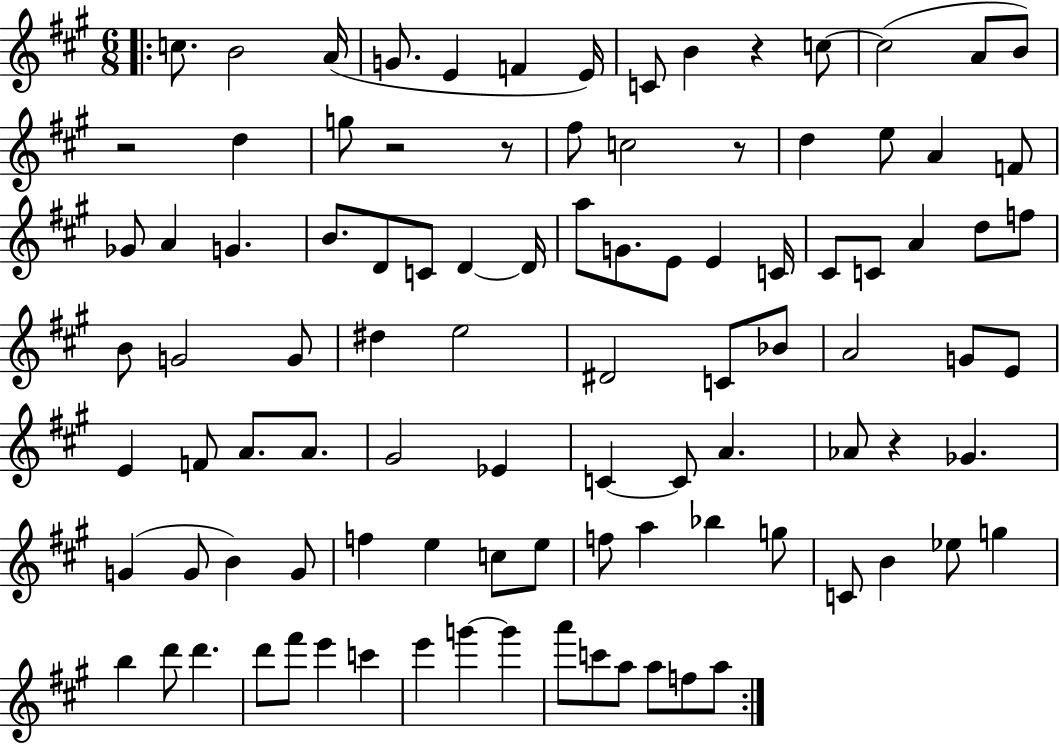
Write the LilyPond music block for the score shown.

{
  \clef treble
  \numericTimeSignature
  \time 6/8
  \key a \major
  \repeat volta 2 { \bar ".|:" c''8. b'2 a'16( | g'8. e'4 f'4 e'16) | c'8 b'4 r4 c''8~ | c''2( a'8 b'8) | \break r2 d''4 | g''8 r2 r8 | fis''8 c''2 r8 | d''4 e''8 a'4 f'8 | \break ges'8 a'4 g'4. | b'8. d'8 c'8 d'4~ d'16 | a''8 g'8. e'8 e'4 c'16 | cis'8 c'8 a'4 d''8 f''8 | \break b'8 g'2 g'8 | dis''4 e''2 | dis'2 c'8 bes'8 | a'2 g'8 e'8 | \break e'4 f'8 a'8. a'8. | gis'2 ees'4 | c'4~ c'8 a'4. | aes'8 r4 ges'4. | \break g'4( g'8 b'4) g'8 | f''4 e''4 c''8 e''8 | f''8 a''4 bes''4 g''8 | c'8 b'4 ees''8 g''4 | \break b''4 d'''8 d'''4. | d'''8 fis'''8 e'''4 c'''4 | e'''4 g'''4~ g'''4 | a'''8 c'''8 a''8 a''8 f''8 a''8 | \break }
}